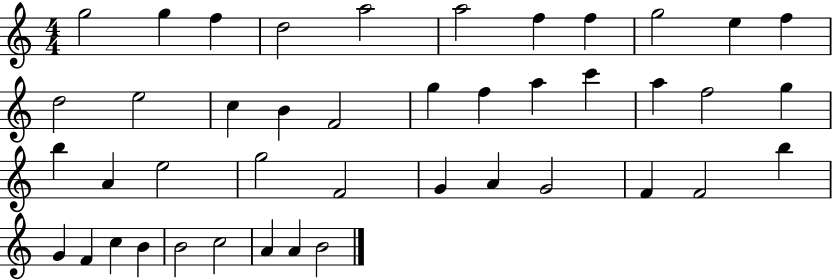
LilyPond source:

{
  \clef treble
  \numericTimeSignature
  \time 4/4
  \key c \major
  g''2 g''4 f''4 | d''2 a''2 | a''2 f''4 f''4 | g''2 e''4 f''4 | \break d''2 e''2 | c''4 b'4 f'2 | g''4 f''4 a''4 c'''4 | a''4 f''2 g''4 | \break b''4 a'4 e''2 | g''2 f'2 | g'4 a'4 g'2 | f'4 f'2 b''4 | \break g'4 f'4 c''4 b'4 | b'2 c''2 | a'4 a'4 b'2 | \bar "|."
}